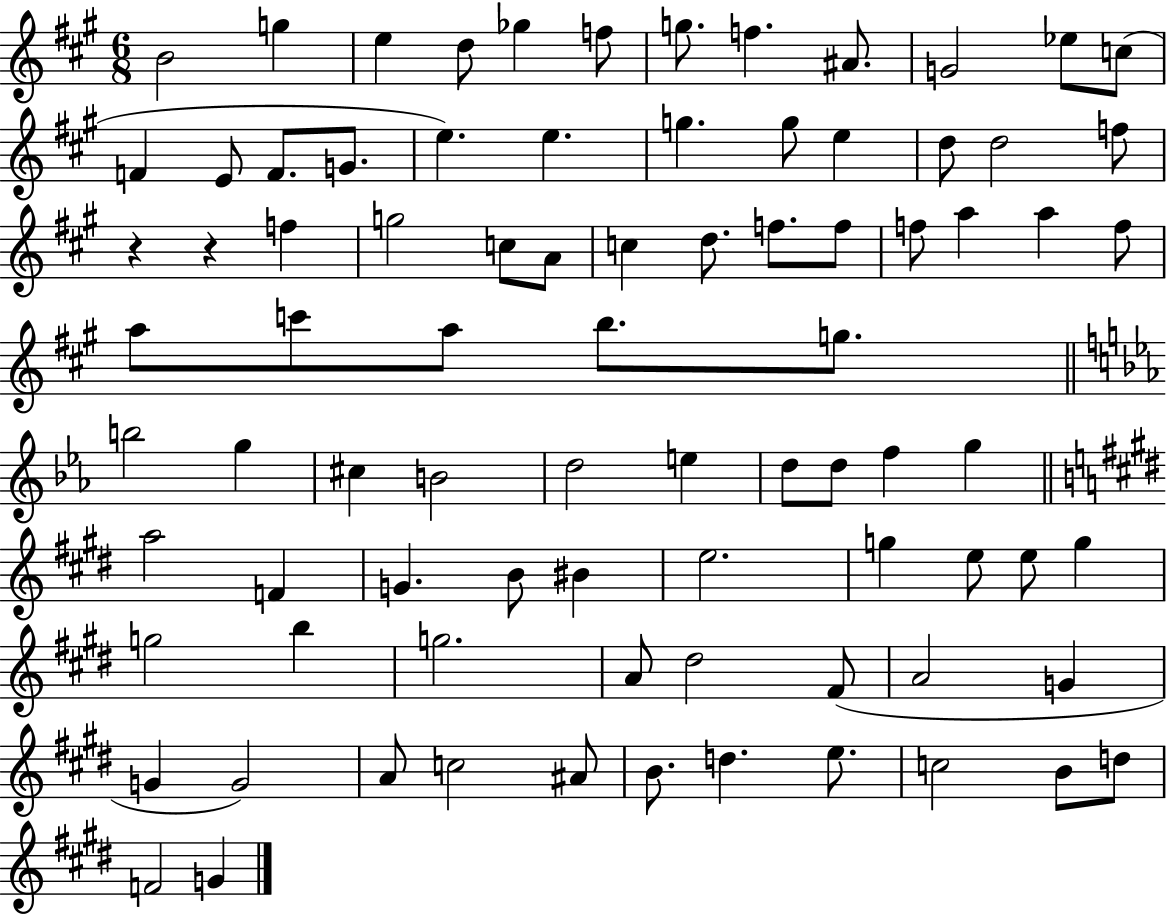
B4/h G5/q E5/q D5/e Gb5/q F5/e G5/e. F5/q. A#4/e. G4/h Eb5/e C5/e F4/q E4/e F4/e. G4/e. E5/q. E5/q. G5/q. G5/e E5/q D5/e D5/h F5/e R/q R/q F5/q G5/h C5/e A4/e C5/q D5/e. F5/e. F5/e F5/e A5/q A5/q F5/e A5/e C6/e A5/e B5/e. G5/e. B5/h G5/q C#5/q B4/h D5/h E5/q D5/e D5/e F5/q G5/q A5/h F4/q G4/q. B4/e B#4/q E5/h. G5/q E5/e E5/e G5/q G5/h B5/q G5/h. A4/e D#5/h F#4/e A4/h G4/q G4/q G4/h A4/e C5/h A#4/e B4/e. D5/q. E5/e. C5/h B4/e D5/e F4/h G4/q